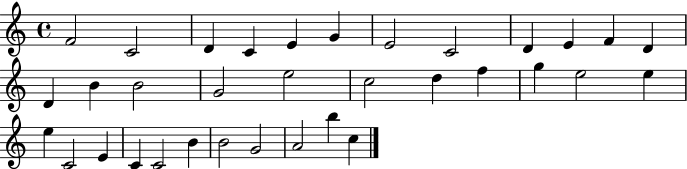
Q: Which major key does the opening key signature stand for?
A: C major